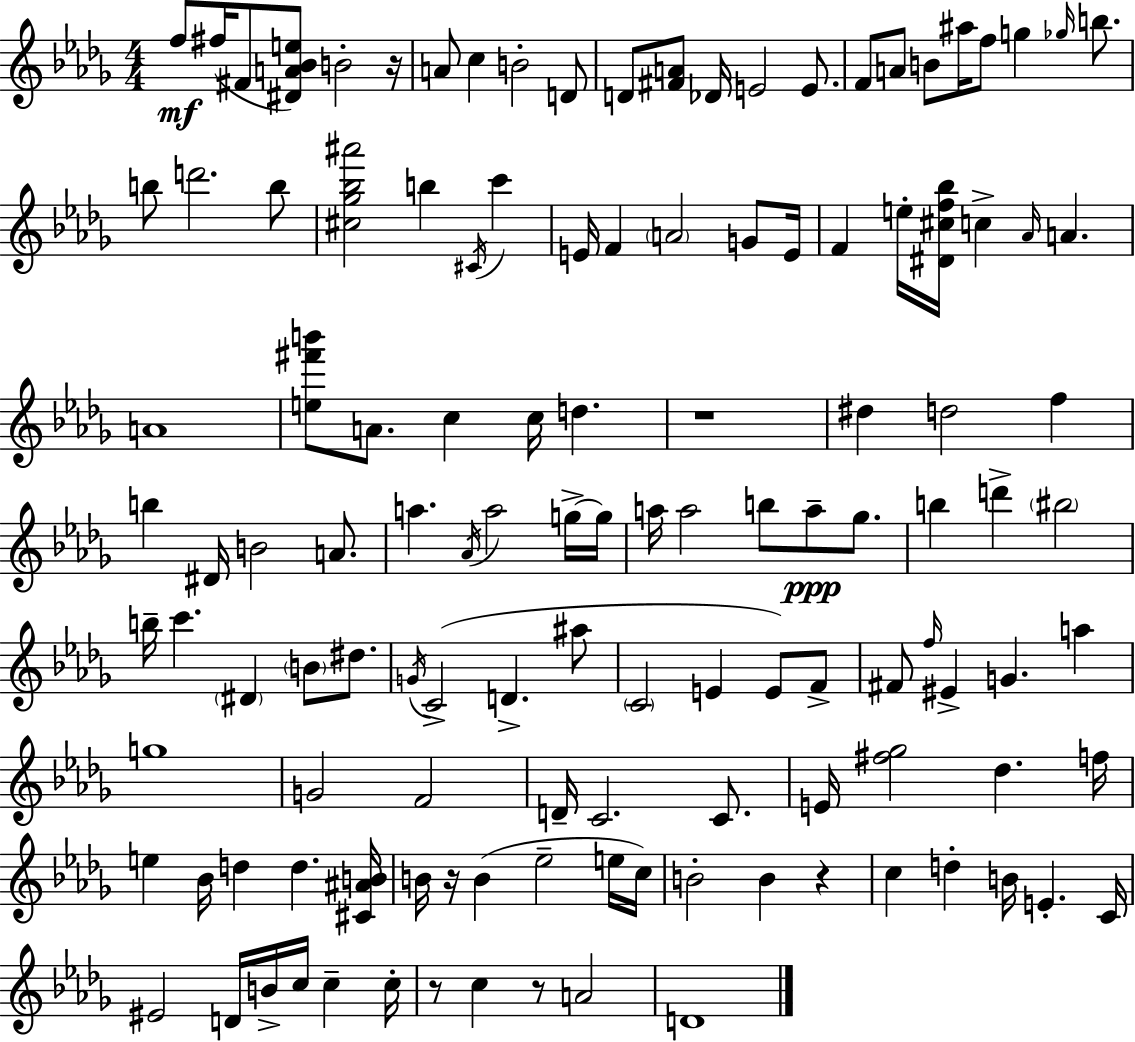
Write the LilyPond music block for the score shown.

{
  \clef treble
  \numericTimeSignature
  \time 4/4
  \key bes \minor
  f''8\mf fis''16( fis'8 <dis' a' bes' e''>8) b'2-. r16 | a'8 c''4 b'2-. d'8 | d'8 <fis' a'>8 des'16 e'2 e'8. | f'8 a'8 b'8 ais''16 f''8 g''4 \grace { ges''16 } b''8. | \break b''8 d'''2. b''8 | <cis'' ges'' bes'' ais'''>2 b''4 \acciaccatura { cis'16 } c'''4 | e'16 f'4 \parenthesize a'2 g'8 e'16 | f'4 e''16-. <dis' cis'' f'' bes''>16 c''4-> \grace { aes'16 } a'4. | \break a'1 | <e'' fis''' b'''>8 a'8. c''4 c''16 d''4. | r1 | dis''4 d''2 f''4 | \break b''4 dis'16 b'2 a'8. | a''4. \acciaccatura { aes'16 } a''2 g''16->~ g''16 | a''16 a''2 b''8 a''8--\ppp ges''8. | b''4 d'''4-> \parenthesize bis''2 | \break b''16-- c'''4. \parenthesize dis'4 \parenthesize b'8 dis''8. | \acciaccatura { g'16 } c'2->( d'4.-> ais''8 | \parenthesize c'2 e'4 e'8) f'8-> | fis'8 \grace { f''16 } eis'4-> g'4. a''4 | \break g''1 | g'2 f'2 | d'16-- c'2. c'8. | e'16 <fis'' ges''>2 des''4. f''16 | \break e''4 bes'16 d''4 d''4. <cis' ais' b'>16 | b'16 r16 b'4( ees''2-- e''16 c''16) | b'2-. b'4 r4 | c''4 d''4-. b'16 e'4.-. c'16 | \break eis'2 d'16 b'16-> c''16 c''4-- c''16-. | r8 c''4 r8 a'2 | d'1 | \bar "|."
}